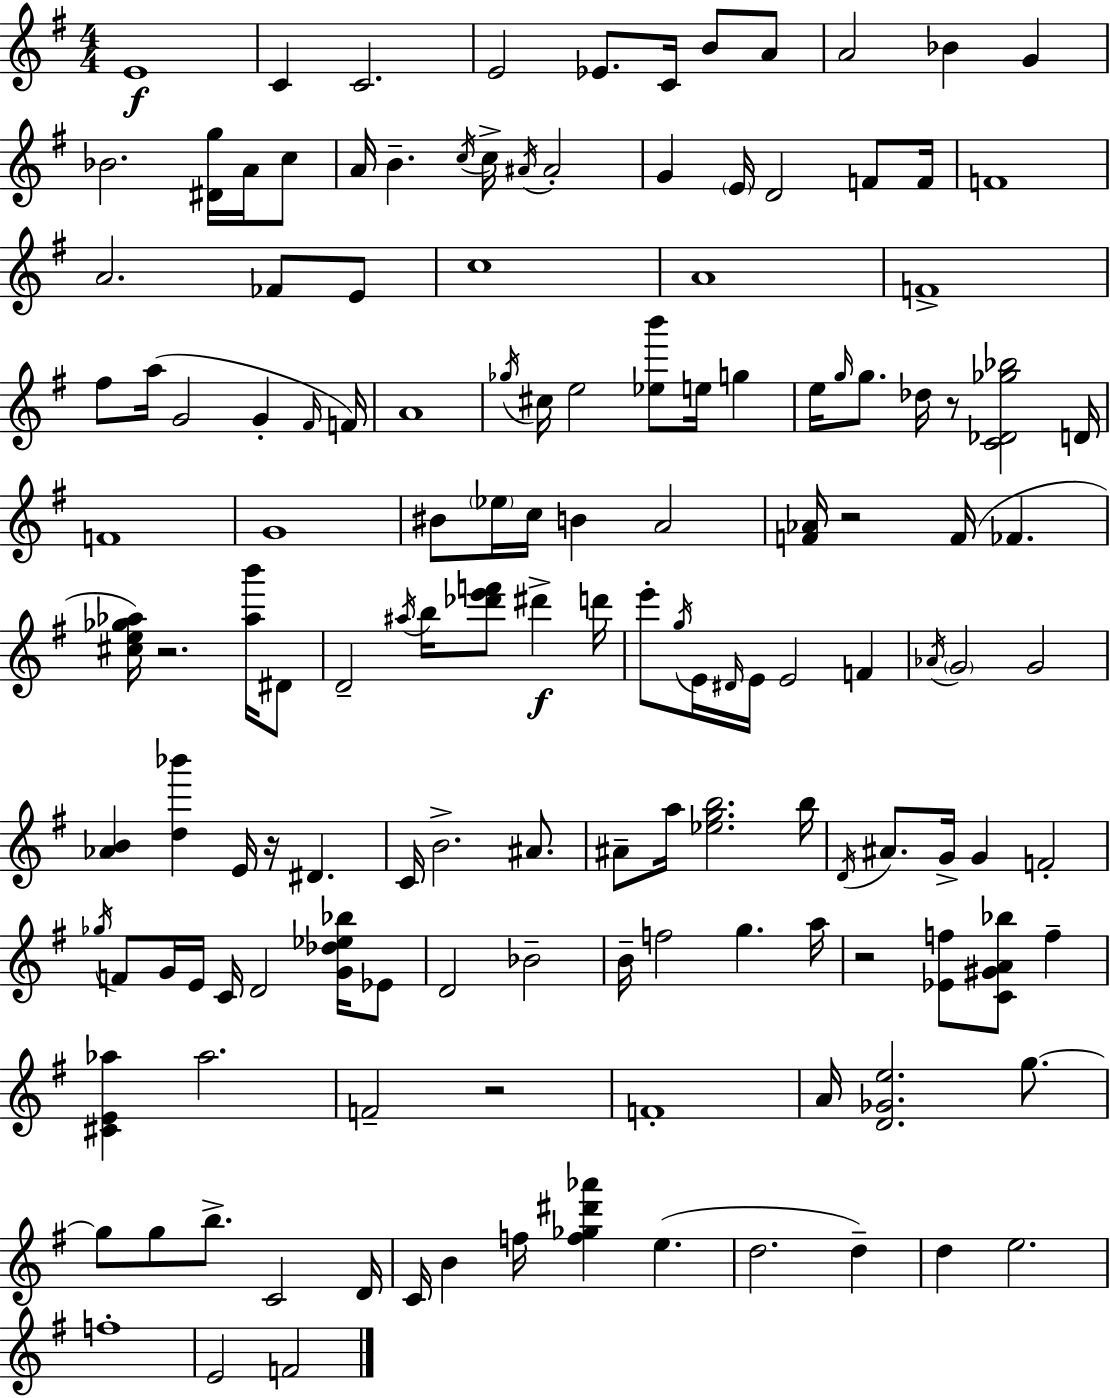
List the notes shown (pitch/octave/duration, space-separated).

E4/w C4/q C4/h. E4/h Eb4/e. C4/s B4/e A4/e A4/h Bb4/q G4/q Bb4/h. [D#4,G5]/s A4/s C5/e A4/s B4/q. {C5/s} C5/s {A#4/s} A#4/h G4/q E4/s D4/h F4/e F4/s F4/w A4/h. Fb4/e E4/e C5/w A4/w F4/w F#5/e A5/s G4/h G4/q {F#4/s} F4/s A4/w {Gb5/s} C#5/s E5/h [Eb5,B6]/e E5/s G5/q E5/s {G5/s} G5/e. Db5/s R/e [C4,Db4,Gb5,Bb5]/h D4/s F4/w G4/w B#4/e Eb5/s C5/s B4/q A4/h [F4,Ab4]/s R/h F4/s Fb4/q. [C#5,E5,Gb5,Ab5]/s R/h. [Ab5,B6]/s D#4/e D4/h {A#5/s} B5/s [Db6,E6,F6]/e D#6/q D6/s E6/e {G5/s} E4/s {D#4/s} E4/s E4/h F4/q {Ab4/s} G4/h G4/h [Ab4,B4]/q [D5,Bb6]/q E4/s R/s D#4/q. C4/s B4/h. A#4/e. A#4/e A5/s [Eb5,G5,B5]/h. B5/s {D4/s} A#4/e. G4/s G4/q F4/h {Gb5/s} F4/e G4/s E4/s C4/s D4/h [G4,Db5,Eb5,Bb5]/s Eb4/e D4/h Bb4/h B4/s F5/h G5/q. A5/s R/h [Eb4,F5]/e [C4,G#4,A4,Bb5]/e F5/q [C#4,E4,Ab5]/q Ab5/h. F4/h R/h F4/w A4/s [D4,Gb4,E5]/h. G5/e. G5/e G5/e B5/e. C4/h D4/s C4/s B4/q F5/s [F5,Gb5,D#6,Ab6]/q E5/q. D5/h. D5/q D5/q E5/h. F5/w E4/h F4/h